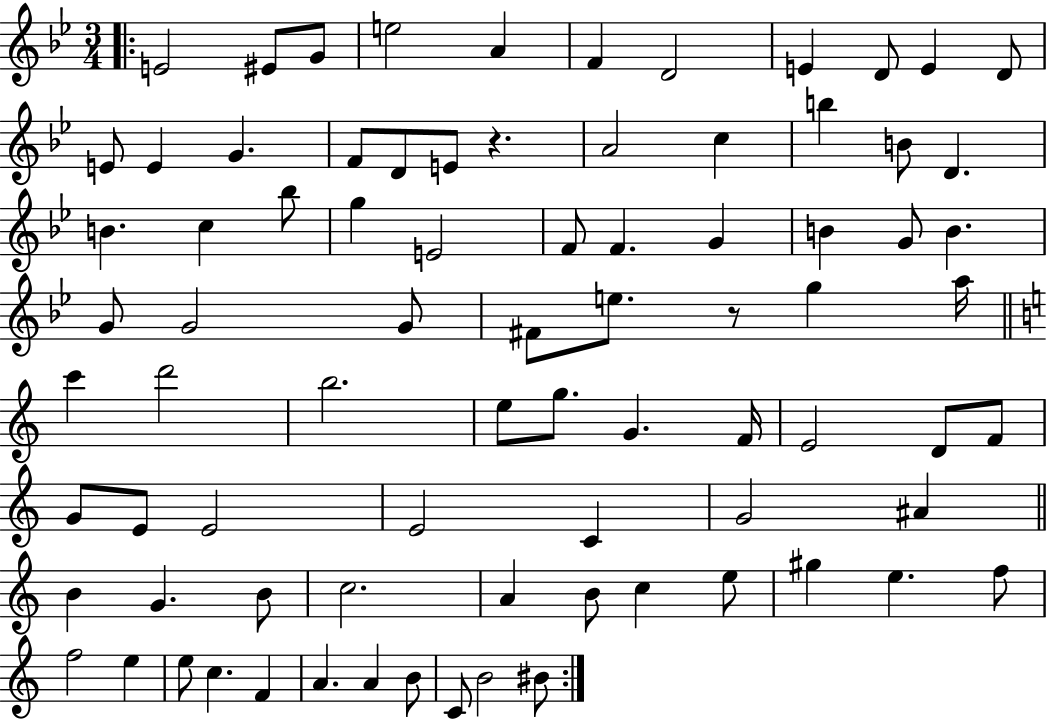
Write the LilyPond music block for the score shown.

{
  \clef treble
  \numericTimeSignature
  \time 3/4
  \key bes \major
  \repeat volta 2 { \bar ".|:" e'2 eis'8 g'8 | e''2 a'4 | f'4 d'2 | e'4 d'8 e'4 d'8 | \break e'8 e'4 g'4. | f'8 d'8 e'8 r4. | a'2 c''4 | b''4 b'8 d'4. | \break b'4. c''4 bes''8 | g''4 e'2 | f'8 f'4. g'4 | b'4 g'8 b'4. | \break g'8 g'2 g'8 | fis'8 e''8. r8 g''4 a''16 | \bar "||" \break \key c \major c'''4 d'''2 | b''2. | e''8 g''8. g'4. f'16 | e'2 d'8 f'8 | \break g'8 e'8 e'2 | e'2 c'4 | g'2 ais'4 | \bar "||" \break \key c \major b'4 g'4. b'8 | c''2. | a'4 b'8 c''4 e''8 | gis''4 e''4. f''8 | \break f''2 e''4 | e''8 c''4. f'4 | a'4. a'4 b'8 | c'8 b'2 bis'8 | \break }
}